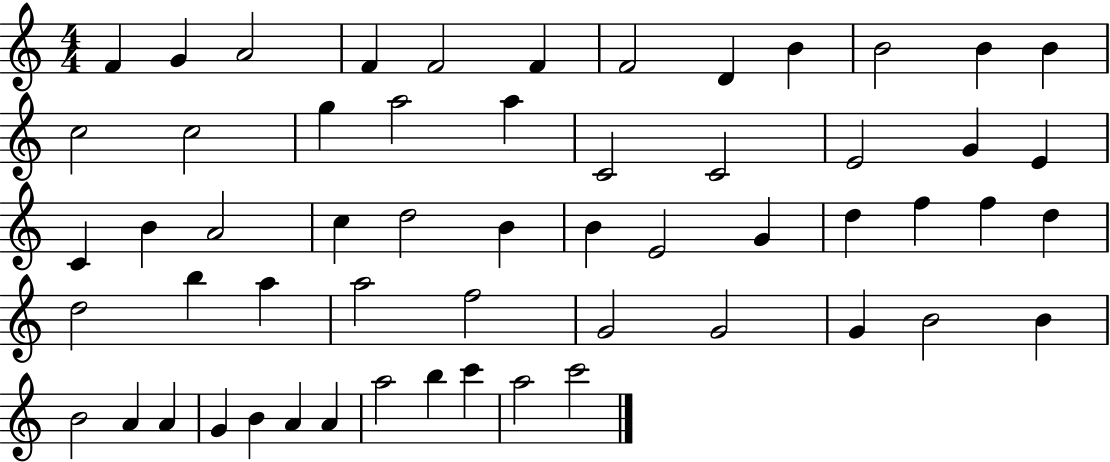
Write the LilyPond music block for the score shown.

{
  \clef treble
  \numericTimeSignature
  \time 4/4
  \key c \major
  f'4 g'4 a'2 | f'4 f'2 f'4 | f'2 d'4 b'4 | b'2 b'4 b'4 | \break c''2 c''2 | g''4 a''2 a''4 | c'2 c'2 | e'2 g'4 e'4 | \break c'4 b'4 a'2 | c''4 d''2 b'4 | b'4 e'2 g'4 | d''4 f''4 f''4 d''4 | \break d''2 b''4 a''4 | a''2 f''2 | g'2 g'2 | g'4 b'2 b'4 | \break b'2 a'4 a'4 | g'4 b'4 a'4 a'4 | a''2 b''4 c'''4 | a''2 c'''2 | \break \bar "|."
}